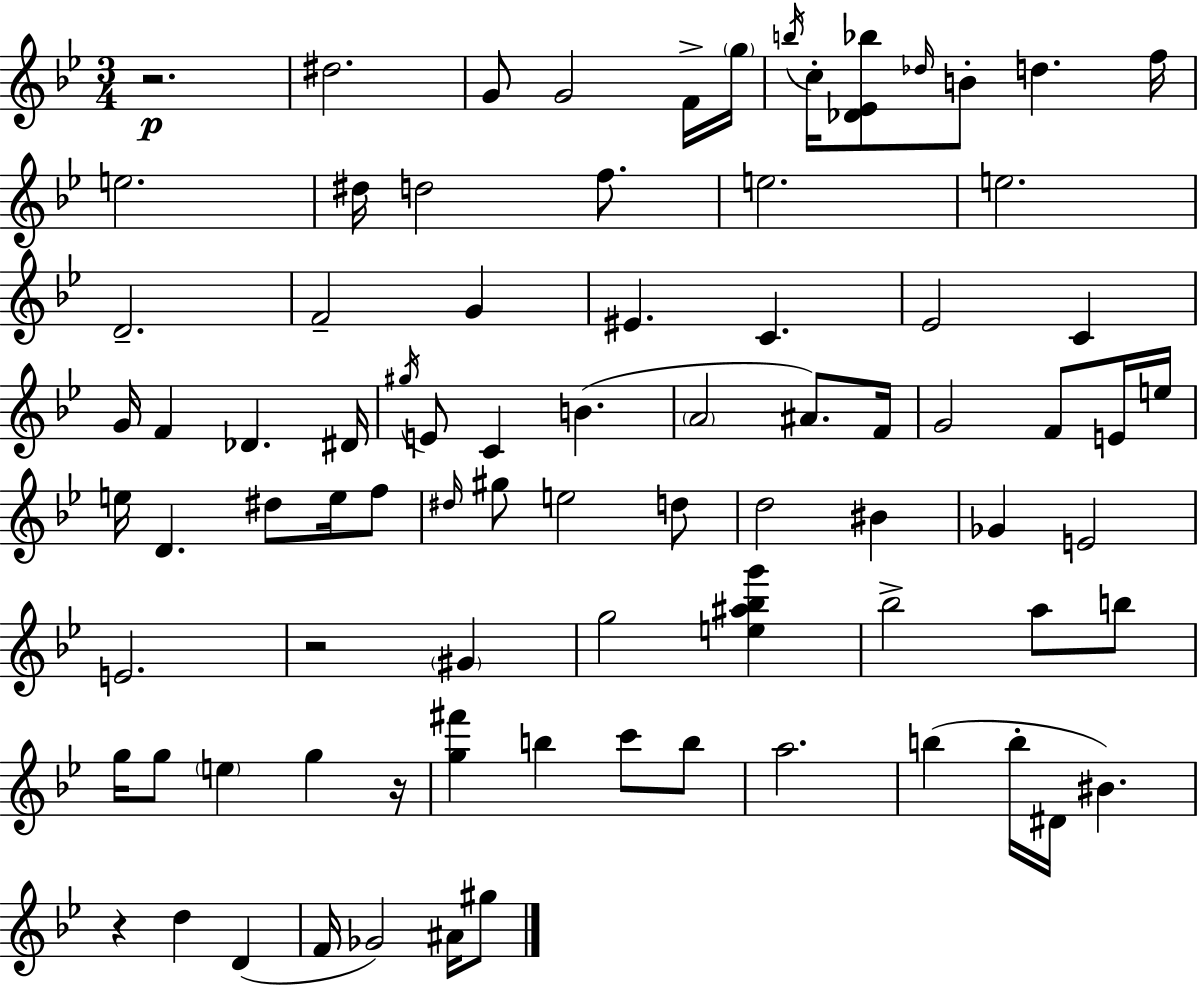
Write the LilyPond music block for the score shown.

{
  \clef treble
  \numericTimeSignature
  \time 3/4
  \key g \minor
  r2.\p | dis''2. | g'8 g'2 f'16-> \parenthesize g''16 | \acciaccatura { b''16 } c''16-. <des' ees' bes''>8 \grace { des''16 } b'8-. d''4. f''16 | \break e''2. | dis''16 d''2 f''8. | e''2. | e''2. | \break d'2.-- | f'2-- g'4 | eis'4. c'4. | ees'2 c'4 | \break g'16 f'4 des'4. dis'16 | \acciaccatura { gis''16 } e'8 c'4 b'4.( | \parenthesize a'2 ais'8.) f'16 | g'2 f'8 e'16 e''16 | \break e''16 d'4. dis''8 e''16 f''8 | \grace { dis''16 } gis''8 e''2 d''8 | d''2 bis'4 | ges'4 e'2 | \break e'2. | r2 \parenthesize gis'4 | g''2 <e'' ais'' bes'' g'''>4 | bes''2-> a''8 b''8 | \break g''16 g''8 \parenthesize e''4 g''4 r16 | <g'' fis'''>4 b''4 c'''8 b''8 | a''2. | b''4( b''16-. dis'16 bis'4.) | \break r4 d''4 d'4( | f'16 ges'2) ais'16 gis''8 | \bar "|."
}